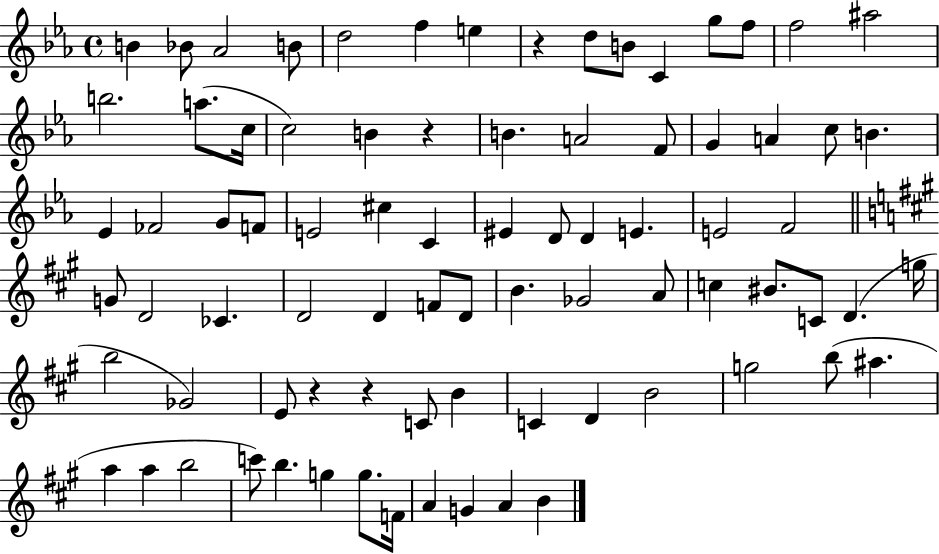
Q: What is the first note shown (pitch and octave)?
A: B4